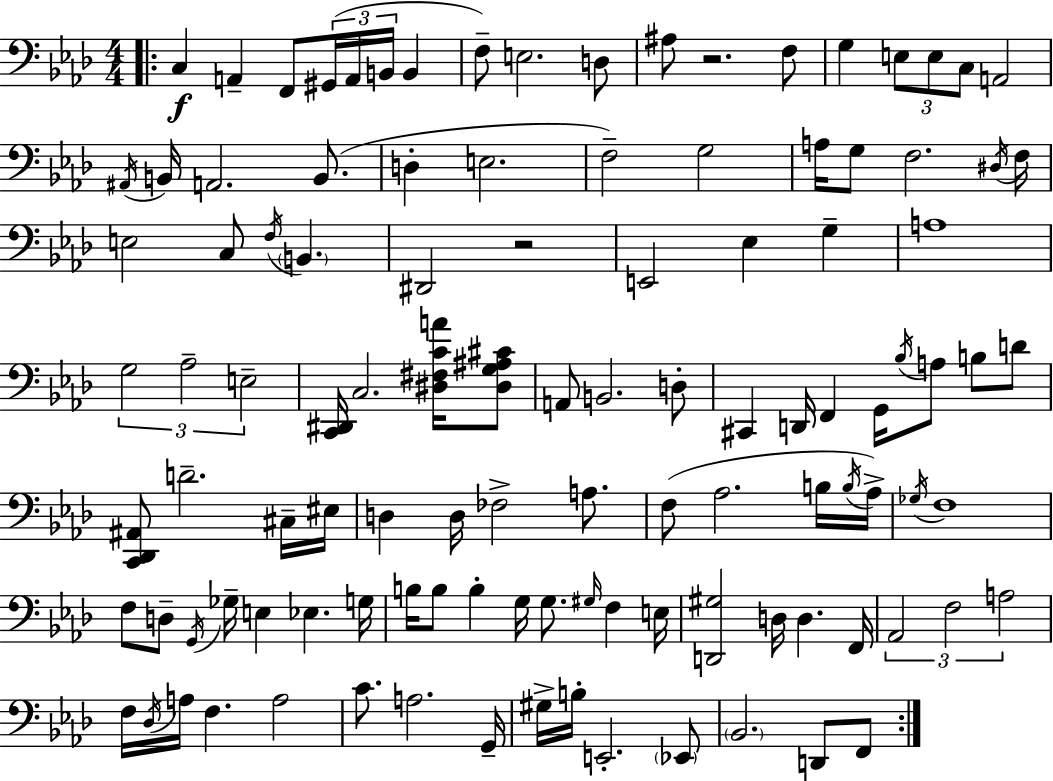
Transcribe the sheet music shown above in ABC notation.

X:1
T:
M:4/4
L:1/8
K:Ab clef=bass
|: !f!C,2 !tenuto!=A,,2 F,, (3(^G,,/2 =A,,/2 =B,,/2 =B,,2 | !tenuto!F,) =E,6 =D, | ^A, z6 F, | G,2 (3=E, =E, C, =A,,4 |
{/^A,,/2} =B,,/2 =A,,6 (=B,,3/2 | .=D,2 =E,6 | !tenuto!F,4) G,4 | =A,/2 G, F,6 {/^D,/2} F,/2 |
=E,4 C, {/F,/2} =B,,3 | ^D,,4 z4 | =E,,4 _E,2 !tenuto!G,2 | =A,8 |
(3G,4 !tenuto!A,4 !tenuto!=E,4 | [C,,^D,,]/2 C,6 [^D,^F,C=A]/2 [^D,G,^A,^C] | =A,, =B,,6 .=D, | ^C,,2 =D,,/2 F,,2 G,,/2 {/B,/2} =A, =B, =D |
[C,,D,,^A,,] !tenuto!=D6 !tenuto!^C,/2 ^E,/2 | =D,2 =D,/2 !accent!_F,4 =A,3/2 | (F, A,6 =B,/2 {/=B,/2} !accent!A,/2) | {/_G,/2} F,8 |
F, !tenuto!=D, {/G,,/2} !tenuto!_G,/2 =E,2 _E,3 =G,/2 | =B,/2 =B, .=B,2 G,/2 G,3/2 {^G,/2} F,2 =E,/2 | [=D,,^G,]4 =D,/2 =D,3 F,,/2 | (3A,,4 F,4 =A,4 |
F,/2 {/D,/2} =A,/2 F,3 =A,4 | C3/2 =A,6 !tenuto!G,,/2 | !accent!^G,/2 .=B,/2 .=E,,6 _E,, | B,,6 =D,, F,, :|